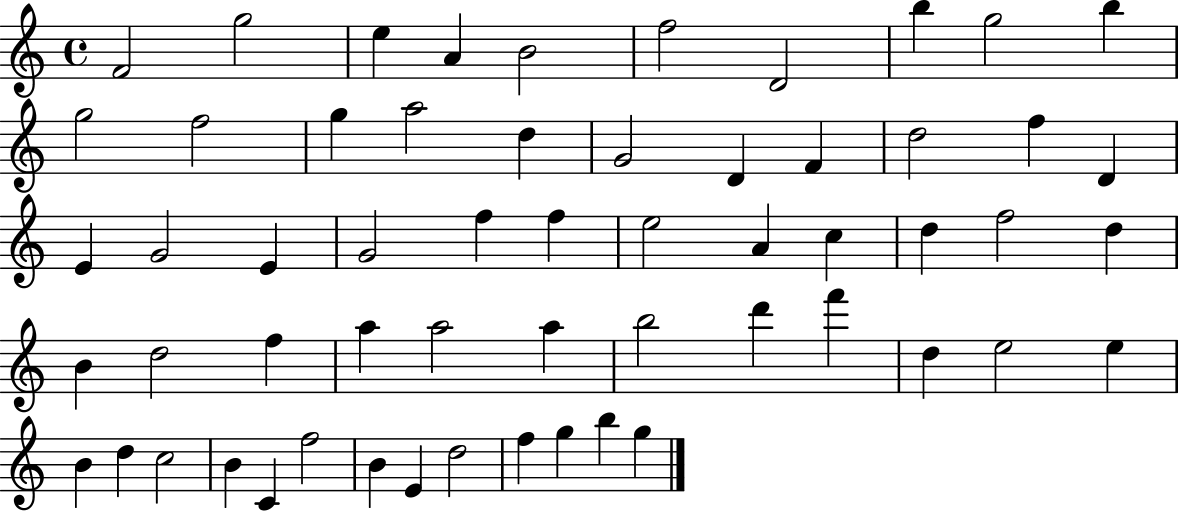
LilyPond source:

{
  \clef treble
  \time 4/4
  \defaultTimeSignature
  \key c \major
  f'2 g''2 | e''4 a'4 b'2 | f''2 d'2 | b''4 g''2 b''4 | \break g''2 f''2 | g''4 a''2 d''4 | g'2 d'4 f'4 | d''2 f''4 d'4 | \break e'4 g'2 e'4 | g'2 f''4 f''4 | e''2 a'4 c''4 | d''4 f''2 d''4 | \break b'4 d''2 f''4 | a''4 a''2 a''4 | b''2 d'''4 f'''4 | d''4 e''2 e''4 | \break b'4 d''4 c''2 | b'4 c'4 f''2 | b'4 e'4 d''2 | f''4 g''4 b''4 g''4 | \break \bar "|."
}